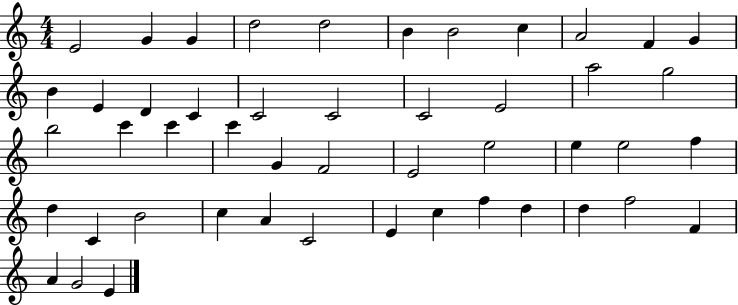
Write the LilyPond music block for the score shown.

{
  \clef treble
  \numericTimeSignature
  \time 4/4
  \key c \major
  e'2 g'4 g'4 | d''2 d''2 | b'4 b'2 c''4 | a'2 f'4 g'4 | \break b'4 e'4 d'4 c'4 | c'2 c'2 | c'2 e'2 | a''2 g''2 | \break b''2 c'''4 c'''4 | c'''4 g'4 f'2 | e'2 e''2 | e''4 e''2 f''4 | \break d''4 c'4 b'2 | c''4 a'4 c'2 | e'4 c''4 f''4 d''4 | d''4 f''2 f'4 | \break a'4 g'2 e'4 | \bar "|."
}